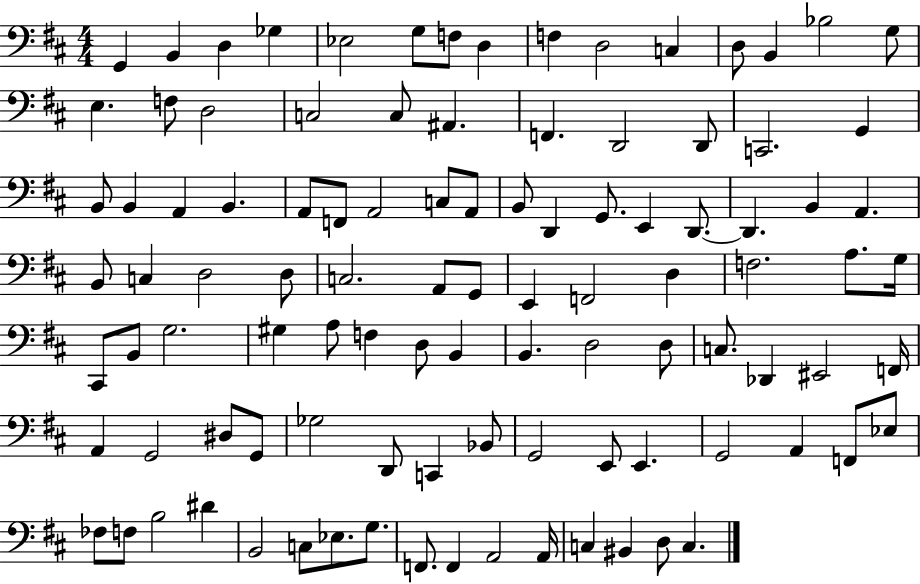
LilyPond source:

{
  \clef bass
  \numericTimeSignature
  \time 4/4
  \key d \major
  g,4 b,4 d4 ges4 | ees2 g8 f8 d4 | f4 d2 c4 | d8 b,4 bes2 g8 | \break e4. f8 d2 | c2 c8 ais,4. | f,4. d,2 d,8 | c,2. g,4 | \break b,8 b,4 a,4 b,4. | a,8 f,8 a,2 c8 a,8 | b,8 d,4 g,8. e,4 d,8.~ | d,4. b,4 a,4. | \break b,8 c4 d2 d8 | c2. a,8 g,8 | e,4 f,2 d4 | f2. a8. g16 | \break cis,8 b,8 g2. | gis4 a8 f4 d8 b,4 | b,4. d2 d8 | c8. des,4 eis,2 f,16 | \break a,4 g,2 dis8 g,8 | ges2 d,8 c,4 bes,8 | g,2 e,8 e,4. | g,2 a,4 f,8 ees8 | \break fes8 f8 b2 dis'4 | b,2 c8 ees8. g8. | f,8. f,4 a,2 a,16 | c4 bis,4 d8 c4. | \break \bar "|."
}